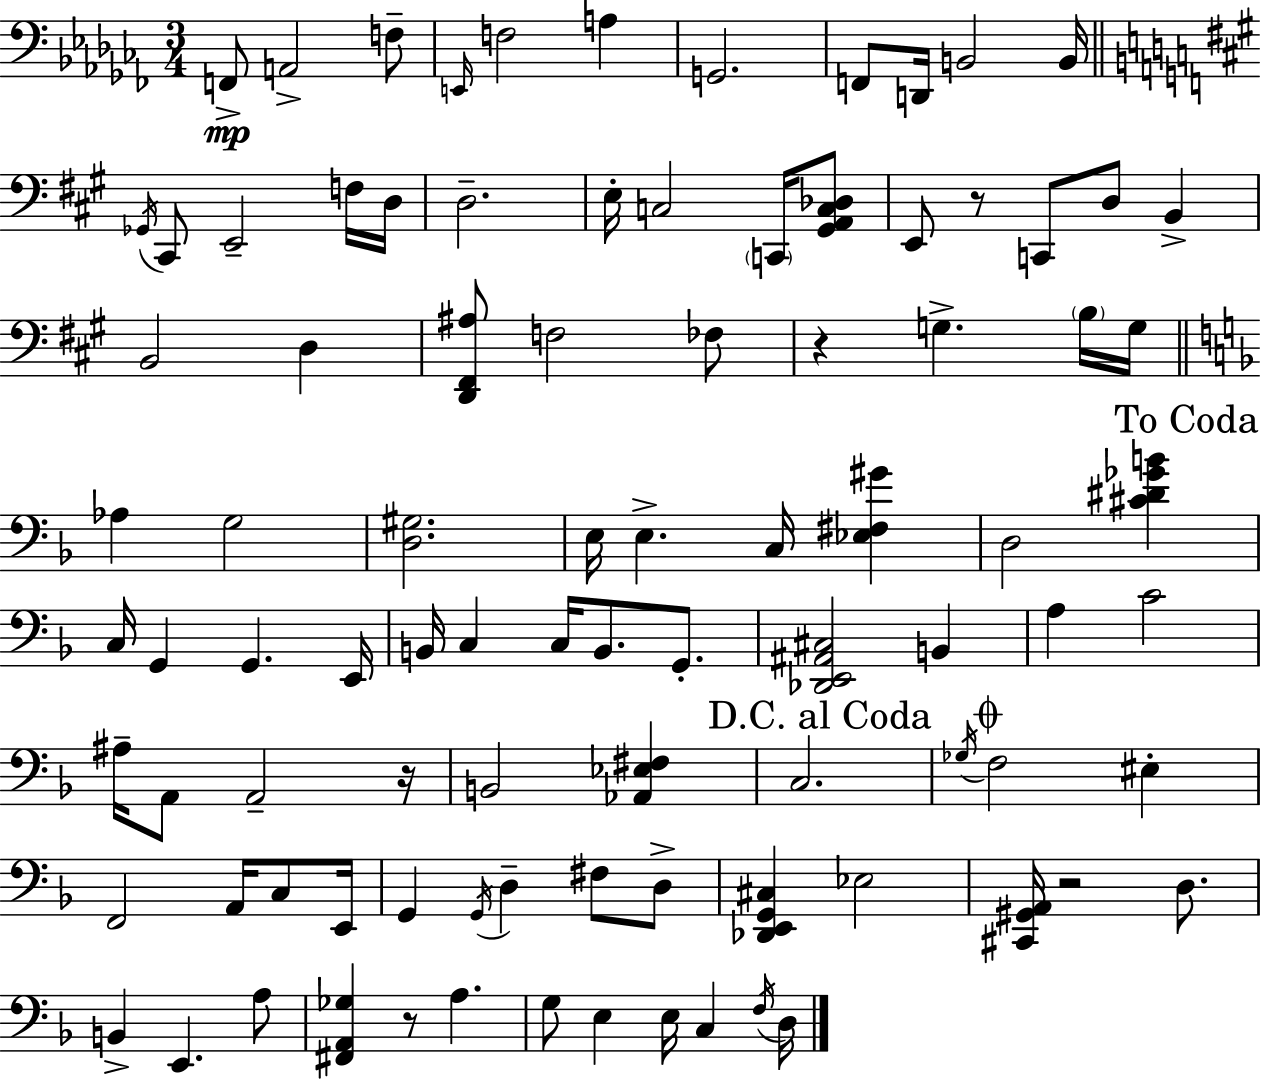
F2/e A2/h F3/e {E2/s} F3/h A3/q G2/h. F2/e D2/s B2/h B2/s {Gb2/s} C#2/e E2/h F3/s D3/s D3/h. E3/s C3/h C2/s [G#2,A2,C3,Db3]/e E2/e R/e C2/e D3/e B2/q B2/h D3/q [D2,F#2,A#3]/e F3/h Fb3/e R/q G3/q. B3/s G3/s Ab3/q G3/h [D3,G#3]/h. E3/s E3/q. C3/s [Eb3,F#3,G#4]/q D3/h [C#4,D#4,Gb4,B4]/q C3/s G2/q G2/q. E2/s B2/s C3/q C3/s B2/e. G2/e. [Db2,E2,A#2,C#3]/h B2/q A3/q C4/h A#3/s A2/e A2/h R/s B2/h [Ab2,Eb3,F#3]/q C3/h. {Gb3/s} F3/h E#3/q F2/h A2/s C3/e E2/s G2/q {G2/s} D3/q F#3/e D3/e [Db2,E2,G2,C#3]/q Eb3/h [C#2,G#2,A2]/s R/h D3/e. B2/q E2/q. A3/e [F#2,A2,Gb3]/q R/e A3/q. G3/e E3/q E3/s C3/q {F3/s} D3/s